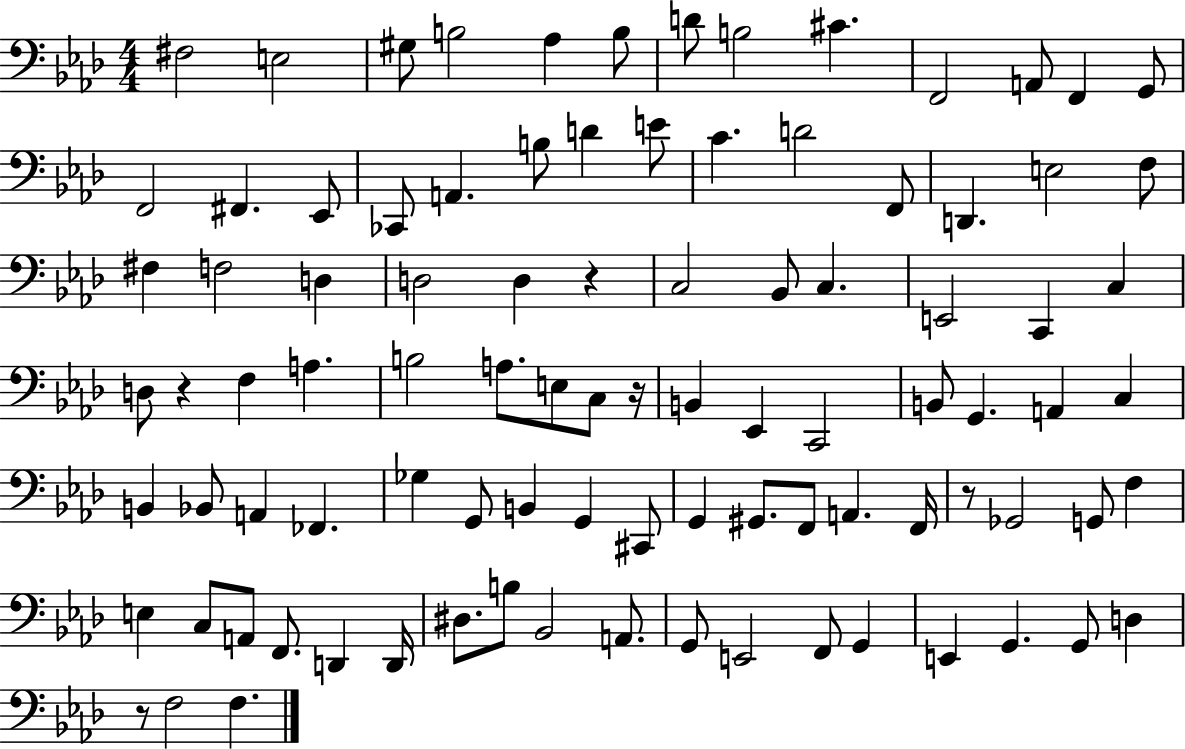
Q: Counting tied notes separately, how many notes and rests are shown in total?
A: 94